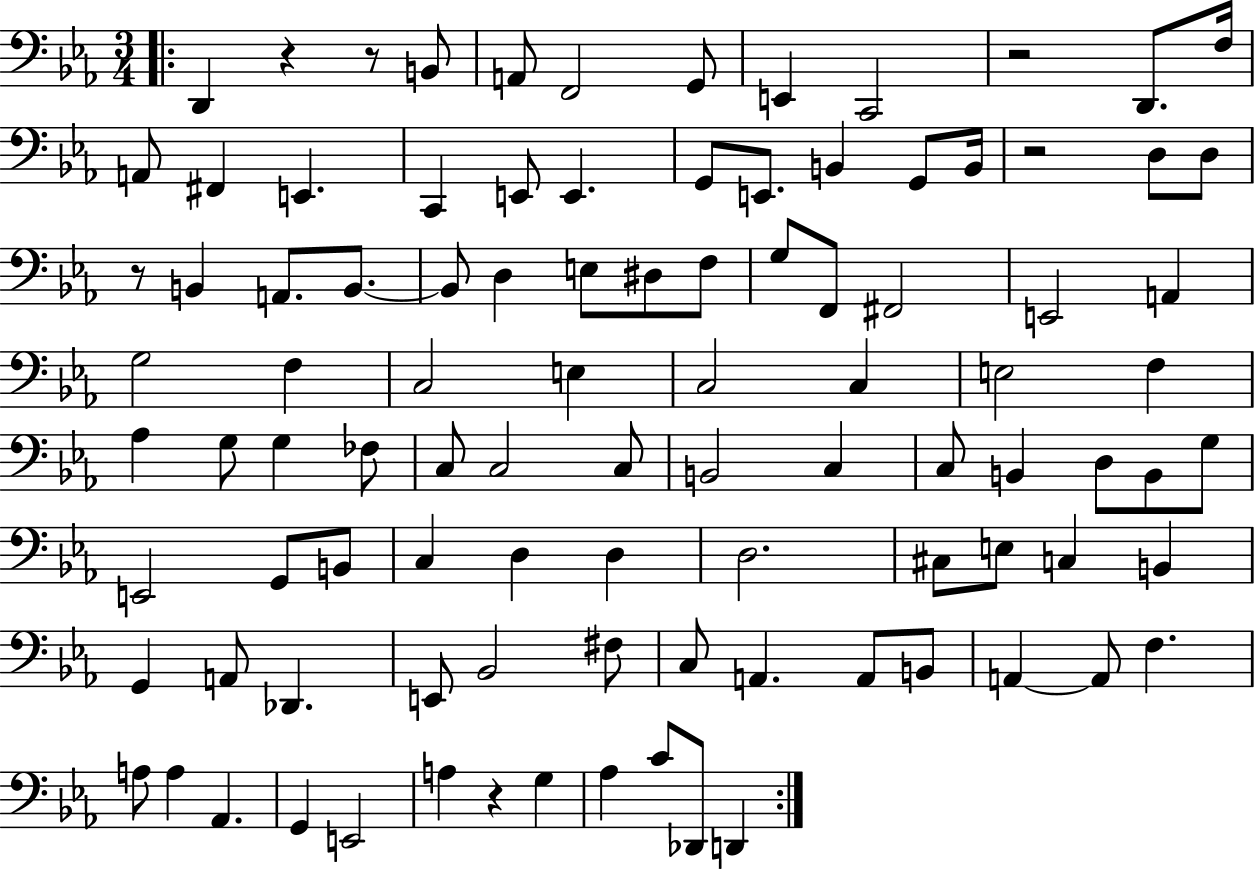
{
  \clef bass
  \numericTimeSignature
  \time 3/4
  \key ees \major
  \repeat volta 2 { \bar ".|:" d,4 r4 r8 b,8 | a,8 f,2 g,8 | e,4 c,2 | r2 d,8. f16 | \break a,8 fis,4 e,4. | c,4 e,8 e,4. | g,8 e,8. b,4 g,8 b,16 | r2 d8 d8 | \break r8 b,4 a,8. b,8.~ | b,8 d4 e8 dis8 f8 | g8 f,8 fis,2 | e,2 a,4 | \break g2 f4 | c2 e4 | c2 c4 | e2 f4 | \break aes4 g8 g4 fes8 | c8 c2 c8 | b,2 c4 | c8 b,4 d8 b,8 g8 | \break e,2 g,8 b,8 | c4 d4 d4 | d2. | cis8 e8 c4 b,4 | \break g,4 a,8 des,4. | e,8 bes,2 fis8 | c8 a,4. a,8 b,8 | a,4~ a,8 f4. | \break a8 a4 aes,4. | g,4 e,2 | a4 r4 g4 | aes4 c'8 des,8 d,4 | \break }
}